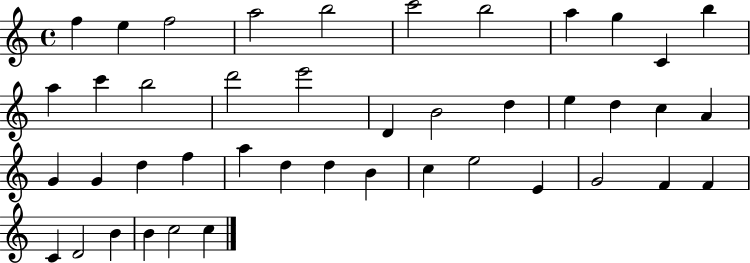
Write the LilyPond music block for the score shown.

{
  \clef treble
  \time 4/4
  \defaultTimeSignature
  \key c \major
  f''4 e''4 f''2 | a''2 b''2 | c'''2 b''2 | a''4 g''4 c'4 b''4 | \break a''4 c'''4 b''2 | d'''2 e'''2 | d'4 b'2 d''4 | e''4 d''4 c''4 a'4 | \break g'4 g'4 d''4 f''4 | a''4 d''4 d''4 b'4 | c''4 e''2 e'4 | g'2 f'4 f'4 | \break c'4 d'2 b'4 | b'4 c''2 c''4 | \bar "|."
}